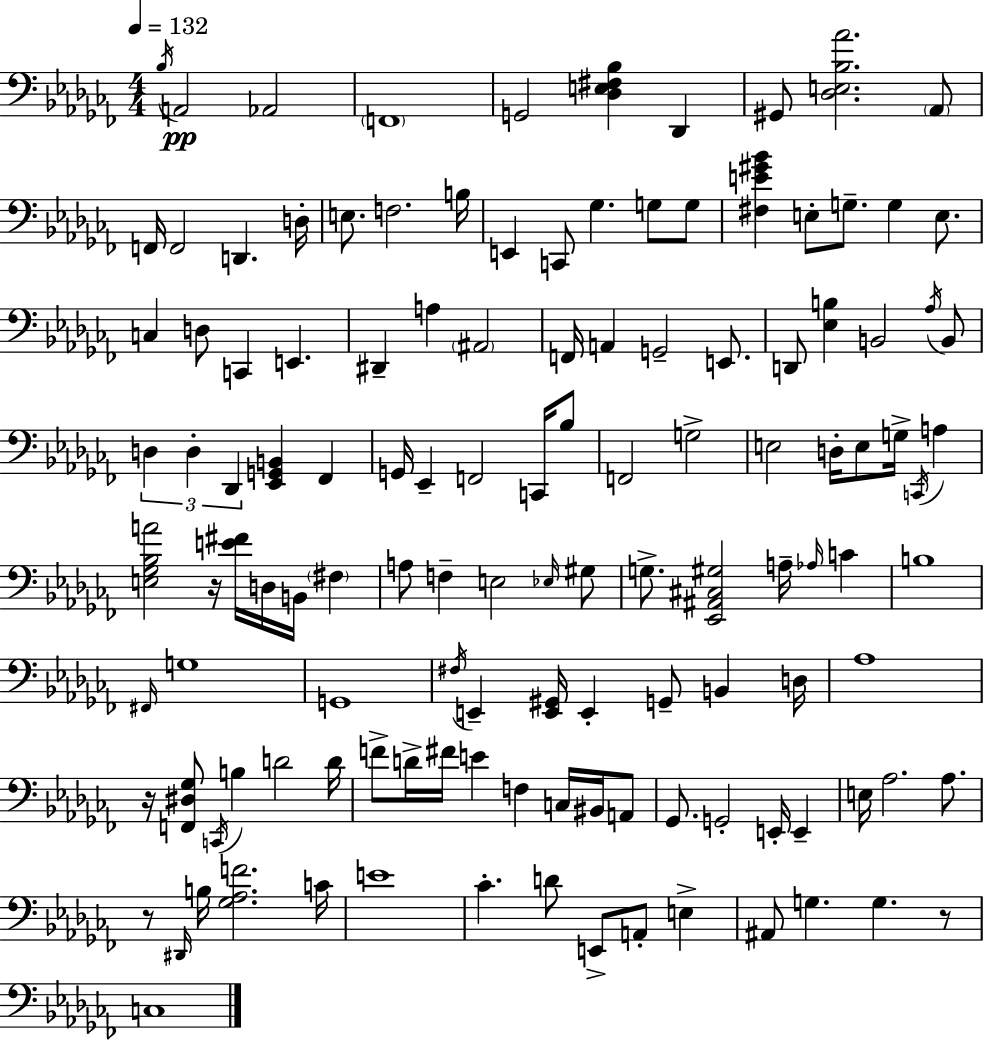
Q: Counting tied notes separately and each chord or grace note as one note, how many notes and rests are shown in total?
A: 126